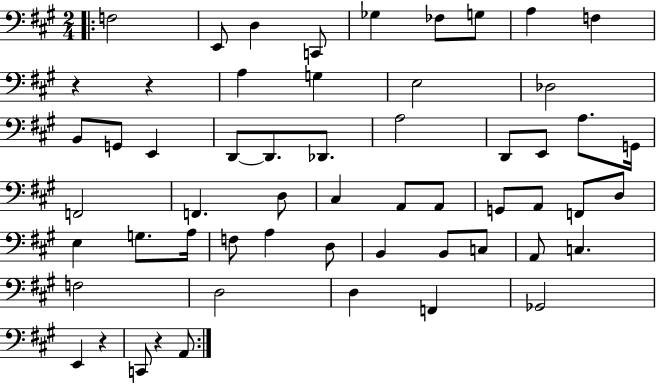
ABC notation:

X:1
T:
M:2/4
L:1/8
K:A clef=bass
|: =F,4 | E,, D,2 =C,, | _G,2 _F, =G, | A,2 =F,2 |
z2 z2 | A,2 =G,2 | E,4 | _D,4 |
B,, =G,, E,,2 | D,,- D,,3/2 _D,,3/2 | A,4 | D,, E,, A,3/2 =G,,/2 |
=F,,4 | =F,,3 D, | C,2 A,, A,, | =G,, A,, =F,, D, |
E,2 =G,3/2 A,/2 | =F, A,2 D, | B,,2 B,, =C, | A,, =C,3 |
=F,4 | D,4 | D,2 =F,,2 | _G,,4 |
E,,2 z2 | =C,, z2 A,, :|